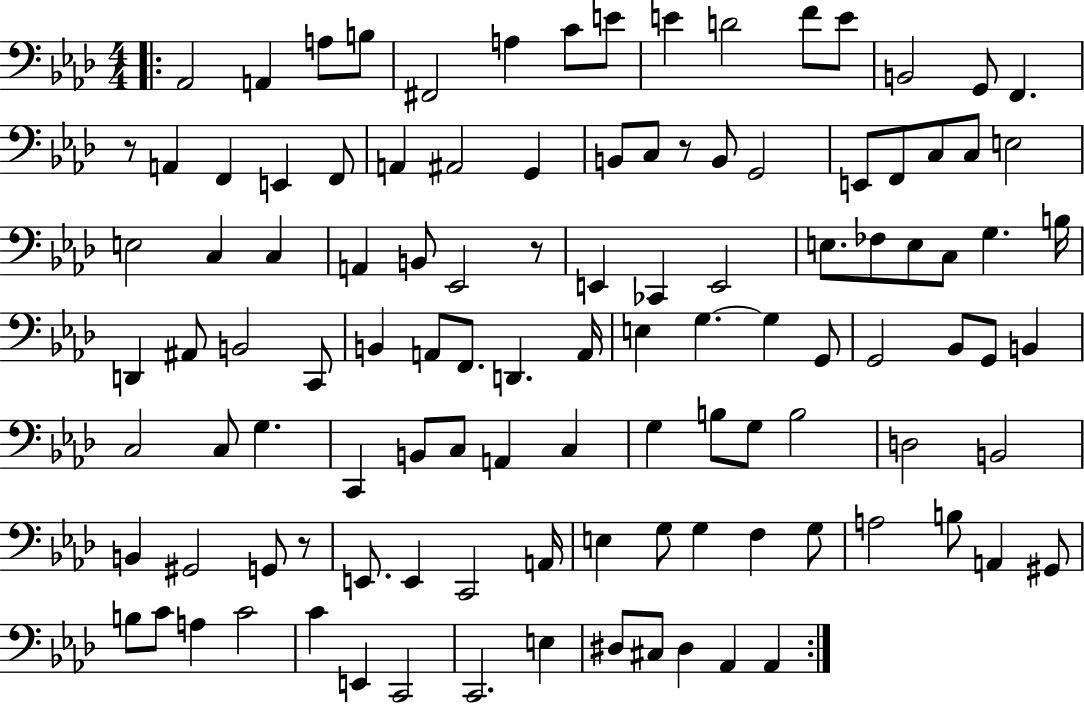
Ab2/h A2/q A3/e B3/e F#2/h A3/q C4/e E4/e E4/q D4/h F4/e E4/e B2/h G2/e F2/q. R/e A2/q F2/q E2/q F2/e A2/q A#2/h G2/q B2/e C3/e R/e B2/e G2/h E2/e F2/e C3/e C3/e E3/h E3/h C3/q C3/q A2/q B2/e Eb2/h R/e E2/q Cb2/q E2/h E3/e. Fb3/e E3/e C3/e G3/q. B3/s D2/q A#2/e B2/h C2/e B2/q A2/e F2/e. D2/q. A2/s E3/q G3/q. G3/q G2/e G2/h Bb2/e G2/e B2/q C3/h C3/e G3/q. C2/q B2/e C3/e A2/q C3/q G3/q B3/e G3/e B3/h D3/h B2/h B2/q G#2/h G2/e R/e E2/e. E2/q C2/h A2/s E3/q G3/e G3/q F3/q G3/e A3/h B3/e A2/q G#2/e B3/e C4/e A3/q C4/h C4/q E2/q C2/h C2/h. E3/q D#3/e C#3/e D#3/q Ab2/q Ab2/q